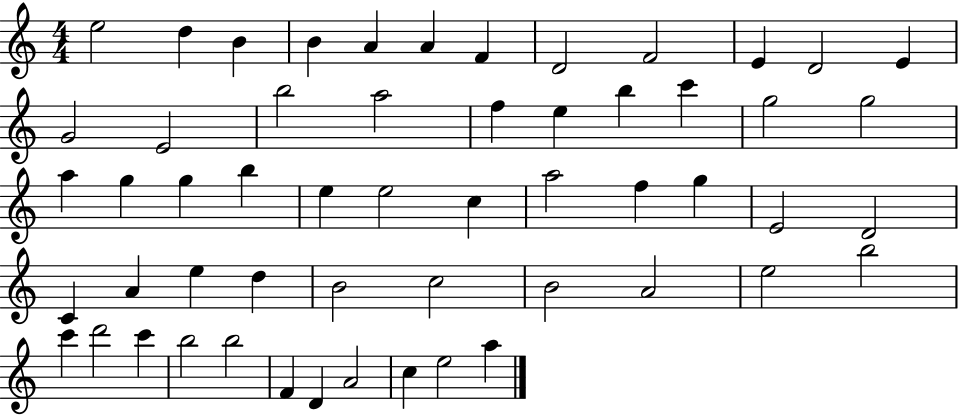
{
  \clef treble
  \numericTimeSignature
  \time 4/4
  \key c \major
  e''2 d''4 b'4 | b'4 a'4 a'4 f'4 | d'2 f'2 | e'4 d'2 e'4 | \break g'2 e'2 | b''2 a''2 | f''4 e''4 b''4 c'''4 | g''2 g''2 | \break a''4 g''4 g''4 b''4 | e''4 e''2 c''4 | a''2 f''4 g''4 | e'2 d'2 | \break c'4 a'4 e''4 d''4 | b'2 c''2 | b'2 a'2 | e''2 b''2 | \break c'''4 d'''2 c'''4 | b''2 b''2 | f'4 d'4 a'2 | c''4 e''2 a''4 | \break \bar "|."
}